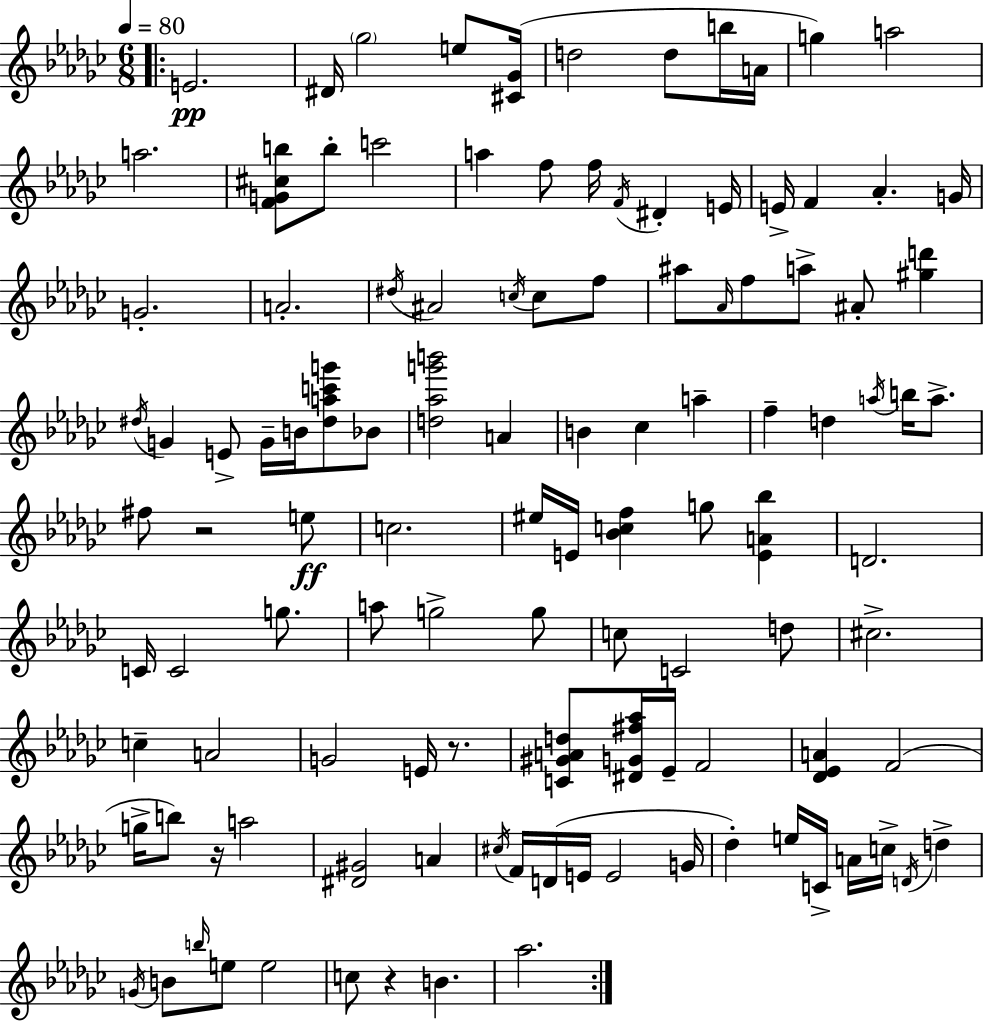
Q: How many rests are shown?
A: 4